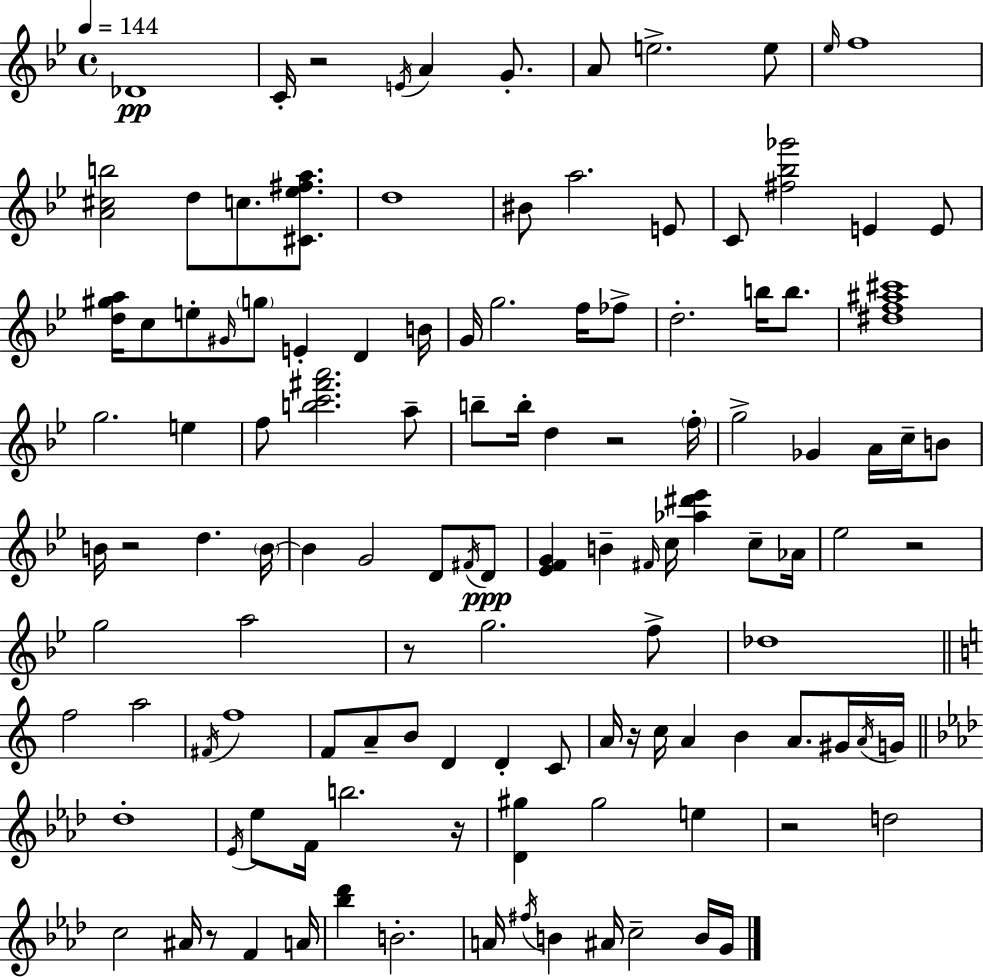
Db4/w C4/s R/h {E4/s} A4/q G4/e. A4/e E5/h. E5/e {Eb5/s} F5/w [A4,C#5,B5]/h D5/e C5/e. [C#4,Eb5,F#5,A5]/e. D5/w B#4/e A5/h. E4/e C4/e [F#5,Bb5,Gb6]/h E4/q E4/e [D5,G#5,A5]/s C5/e E5/e {G#4/s} G5/e E4/q D4/q B4/s G4/s G5/h. F5/s Fb5/e D5/h. B5/s B5/e. [D#5,F5,A#5,C#6]/w G5/h. E5/q F5/e [B5,C6,F#6,A6]/h. A5/e B5/e B5/s D5/q R/h F5/s G5/h Gb4/q A4/s C5/s B4/e B4/s R/h D5/q. B4/s B4/q G4/h D4/e {F#4/s} D4/e [Eb4,F4,G4]/q B4/q {F#4/s} C5/s [Ab5,D#6,Eb6]/q C5/e Ab4/s Eb5/h R/h G5/h A5/h R/e G5/h. F5/e Db5/w F5/h A5/h {F#4/s} F5/w F4/e A4/e B4/e D4/q D4/q C4/e A4/s R/s C5/s A4/q B4/q A4/e. G#4/s {A4/s} G4/s Db5/w {Eb4/s} Eb5/e F4/s B5/h. R/s [Db4,G#5]/q G#5/h E5/q R/h D5/h C5/h A#4/s R/e F4/q A4/s [Bb5,Db6]/q B4/h. A4/s {F#5/s} B4/q A#4/s C5/h B4/s G4/s